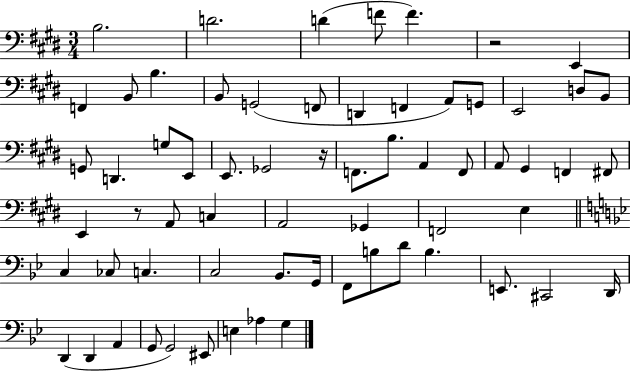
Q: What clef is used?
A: bass